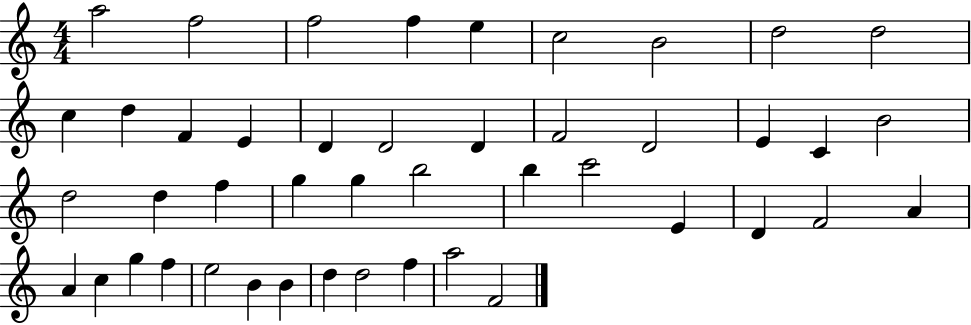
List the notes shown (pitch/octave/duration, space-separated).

A5/h F5/h F5/h F5/q E5/q C5/h B4/h D5/h D5/h C5/q D5/q F4/q E4/q D4/q D4/h D4/q F4/h D4/h E4/q C4/q B4/h D5/h D5/q F5/q G5/q G5/q B5/h B5/q C6/h E4/q D4/q F4/h A4/q A4/q C5/q G5/q F5/q E5/h B4/q B4/q D5/q D5/h F5/q A5/h F4/h